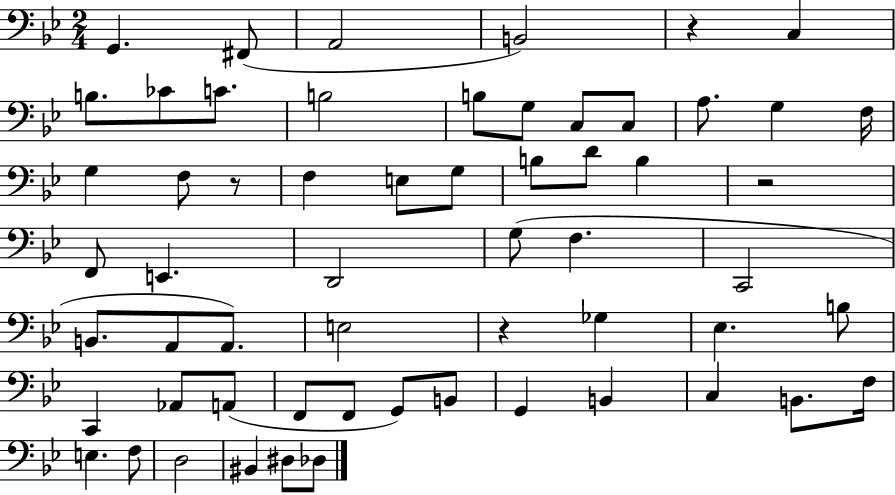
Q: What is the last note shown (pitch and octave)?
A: Db3